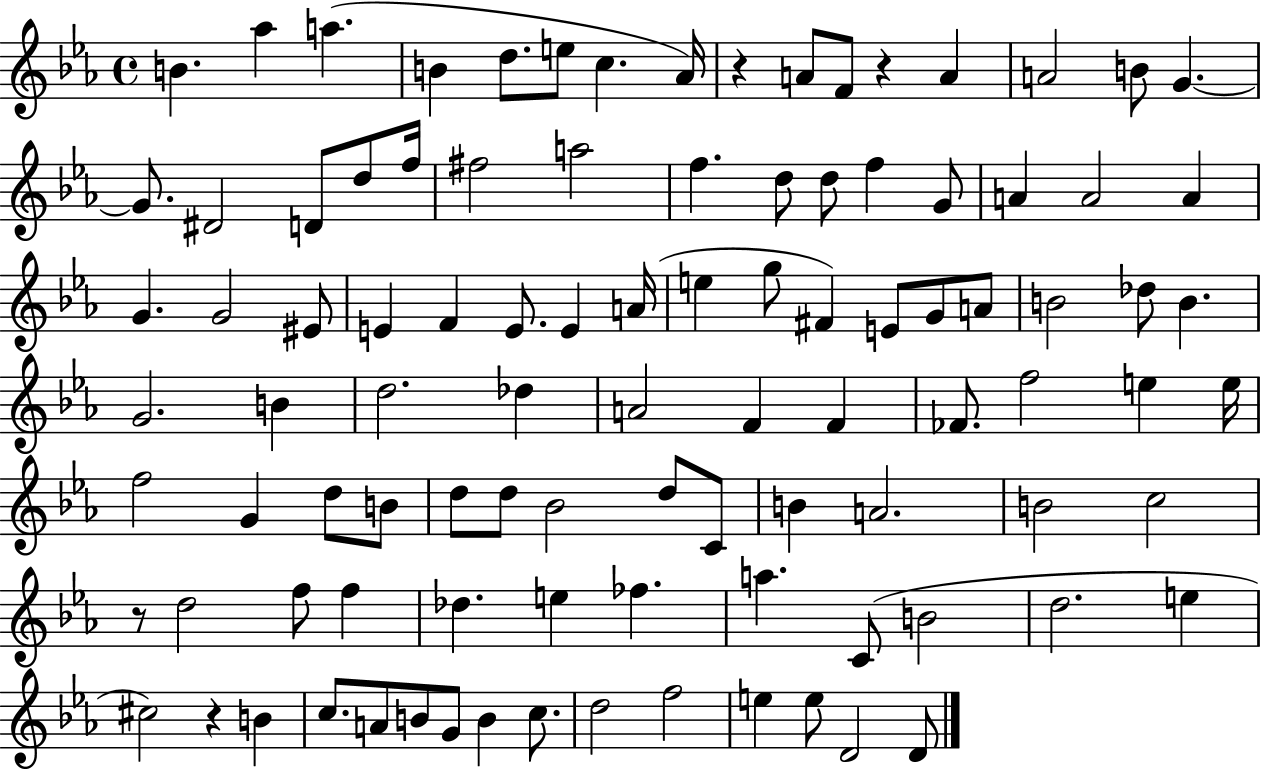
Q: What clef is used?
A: treble